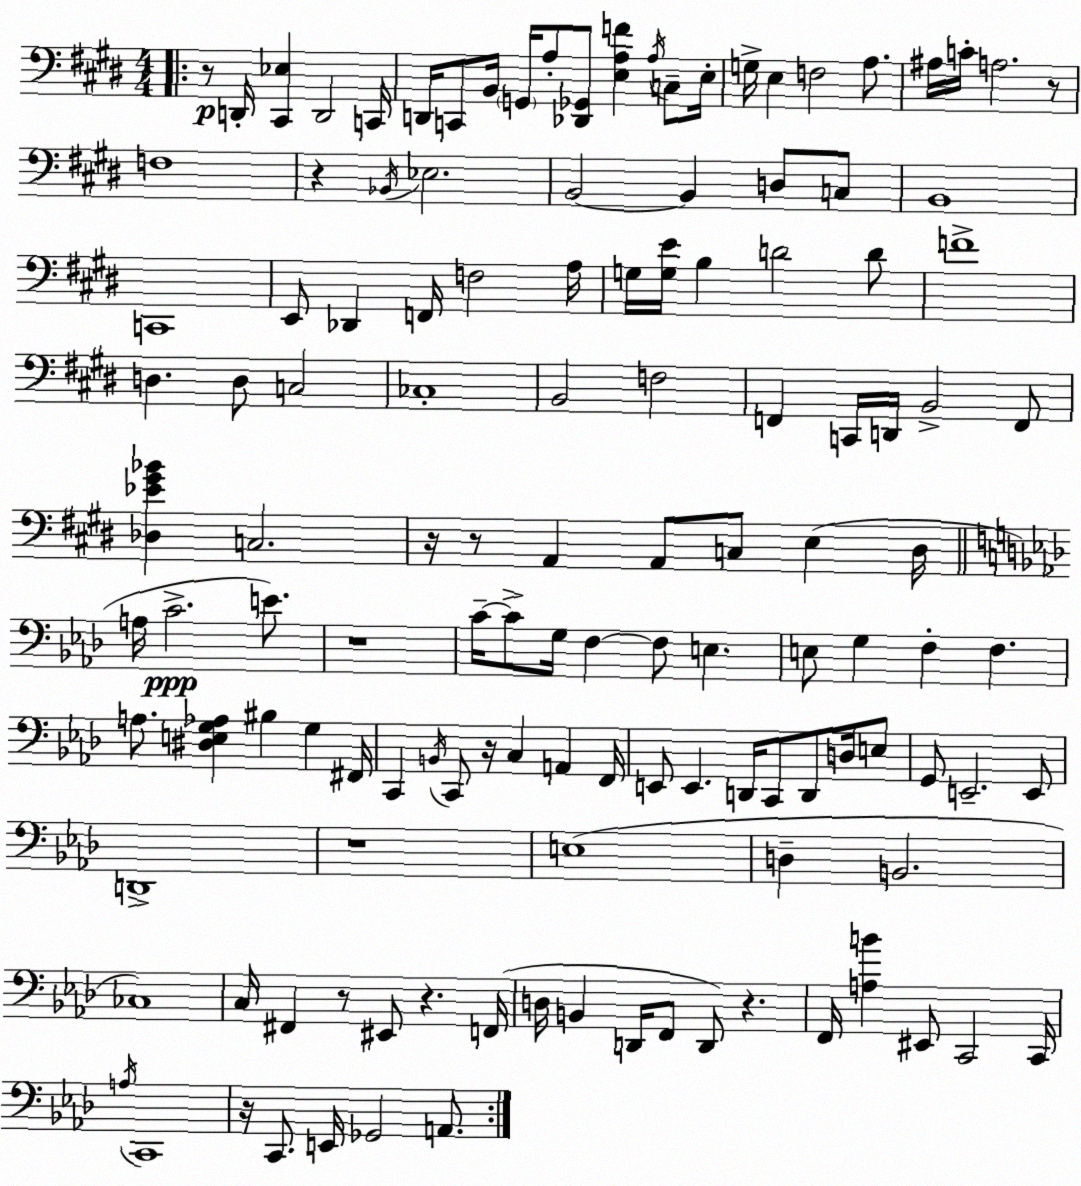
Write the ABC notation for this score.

X:1
T:
M:4/4
L:1/8
K:E clef=bass
|: !p!z .=D,,/2 [C,,_E,]2 =D,,4 =C,,/2 | =D,,/2 =C,, B,,/2 =G,,/2 .A, [_D,,_G,,] [E,A,=F]2 {/A,/2} !tenuto!=C, .E,/2 | !accent!=G,/2 E,2 =F,4 A,3/2 | ^A,/2 .=C/2 =A,6 z |
=F,8 | z2 {/_B,,/2} _E,6 | B,,4- B,,2 =D, =C, | B,,8 |
=C,,8 | E,, _D,,2 =F,,/2 =F,4 A,/2 | =G,/2 [=G,E]/2 B,2 =D4 =D | !accent!=F8 |
=D,3 =D, =C,4 | ._C,8 | B,,4 =F,4 | =F,,2 =C,,/2 =D,,/2 !accent!B,,4 =F,, |
[_D,_EG_B]2 =C,6 | z/2 z A,,2 A,, =C, (E,2 D,/2 ||
K:Ab clef=bass
=A,/2 !ppp!!accent!C6 =E3/2) | z8 | !tenuto!C/2- !accent!C G,/2 F,2- F, =E,3 | =E, G,2 .F,2 F,3 |
=A,3/2 [^D,=E,G,_A,]2 ^B,2 G,2 ^F,,/2 | C,,2 {/=B,,/2} C,, z/2 C,2 =A,,2 F,,/2 | =E,, =E,,3 =D,,/2 C,, =D,, =D,/2 =E, | G,, !tenuto!=E,,6 =E,, |
!accent!=D,,8 | z8 | (=E,8 | !tenuto!=D,2 =B,,6 |
_C,8) | C,/2 ^F,,2 z ^E,, z3 (=F,,/2 | =D,/2 =B,,2 =D,,/2 F,, =D,,) z3 | F,,/2 [=A,=B]2 ^E,, C,,4 C,,/2 |
{/=A,/2} C,,8 | z/2 C,,3/2 =E,,/2 _G,,4 =A,,3/2 :|